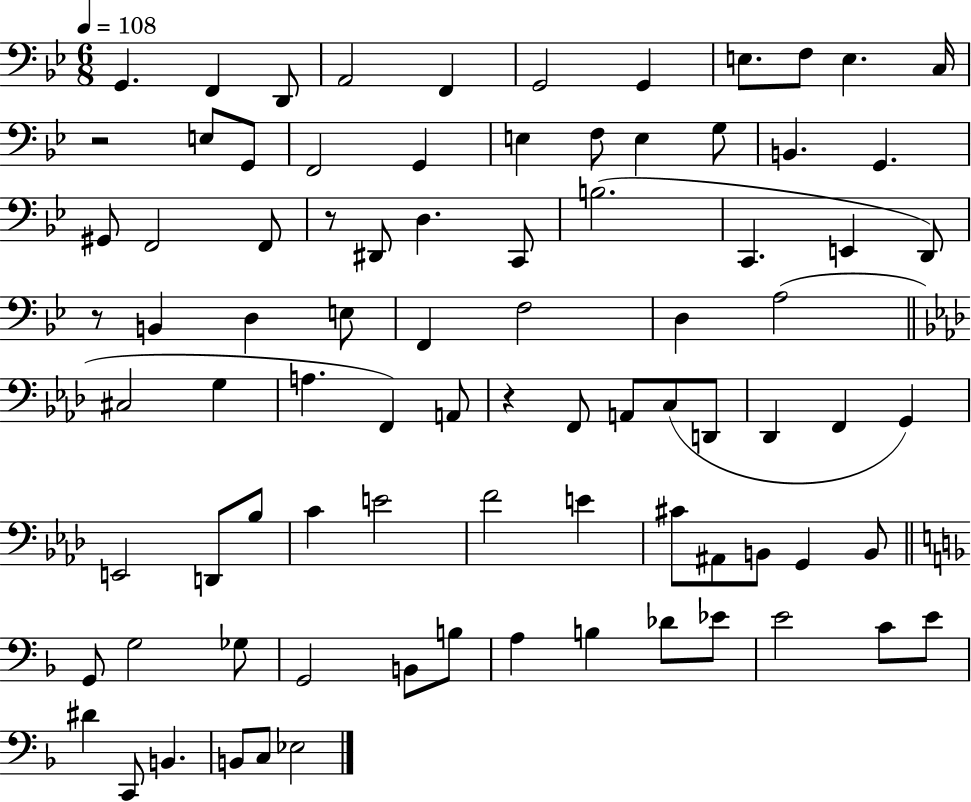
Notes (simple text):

G2/q. F2/q D2/e A2/h F2/q G2/h G2/q E3/e. F3/e E3/q. C3/s R/h E3/e G2/e F2/h G2/q E3/q F3/e E3/q G3/e B2/q. G2/q. G#2/e F2/h F2/e R/e D#2/e D3/q. C2/e B3/h. C2/q. E2/q D2/e R/e B2/q D3/q E3/e F2/q F3/h D3/q A3/h C#3/h G3/q A3/q. F2/q A2/e R/q F2/e A2/e C3/e D2/e Db2/q F2/q G2/q E2/h D2/e Bb3/e C4/q E4/h F4/h E4/q C#4/e A#2/e B2/e G2/q B2/e G2/e G3/h Gb3/e G2/h B2/e B3/e A3/q B3/q Db4/e Eb4/e E4/h C4/e E4/e D#4/q C2/e B2/q. B2/e C3/e Eb3/h